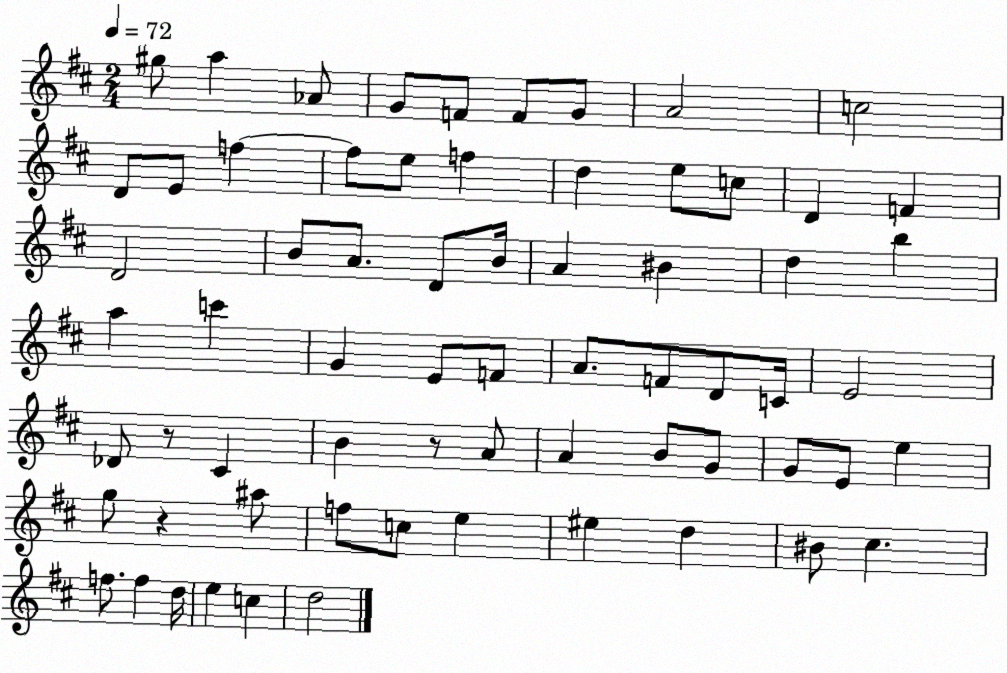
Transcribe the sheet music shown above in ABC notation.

X:1
T:
M:2/4
L:1/8
Q:1/4=72
K:D
^g a2 _A | G =F =F G | A4 | =c4 |
D E =f2- | =f e =f2 | d2 e =c | D2 =F2 |
D4 | B A3/2 D B/2 | A2 ^B2 | d2 b2 |
a2 =c'2 | G2 E =F | A3/2 =F D =C/2 | E4 |
_D z C2 | B2 z A | A2 B G | G E e2 |
g z2 ^a | =f =c e2 | ^e2 d2 | ^B c3 |
=f3/2 =f2 d/2 | e2 =c2 | d4 |]